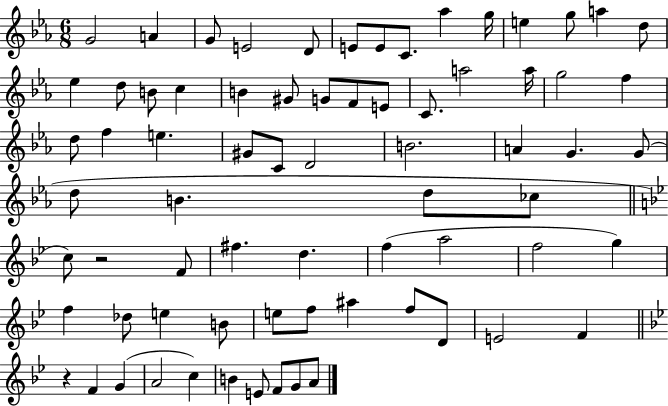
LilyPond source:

{
  \clef treble
  \numericTimeSignature
  \time 6/8
  \key ees \major
  g'2 a'4 | g'8 e'2 d'8 | e'8 e'8 c'8. aes''4 g''16 | e''4 g''8 a''4 d''8 | \break ees''4 d''8 b'8 c''4 | b'4 gis'8 g'8 f'8 e'8 | c'8. a''2 a''16 | g''2 f''4 | \break d''8 f''4 e''4. | gis'8 c'8 d'2 | b'2. | a'4 g'4. g'8( | \break d''8 b'4. d''8 ces''8 | \bar "||" \break \key bes \major c''8) r2 f'8 | fis''4. d''4. | f''4( a''2 | f''2 g''4) | \break f''4 des''8 e''4 b'8 | e''8 f''8 ais''4 f''8 d'8 | e'2 f'4 | \bar "||" \break \key bes \major r4 f'4 g'4( | a'2 c''4) | b'4 e'8 f'8 g'8 a'8 | \bar "|."
}